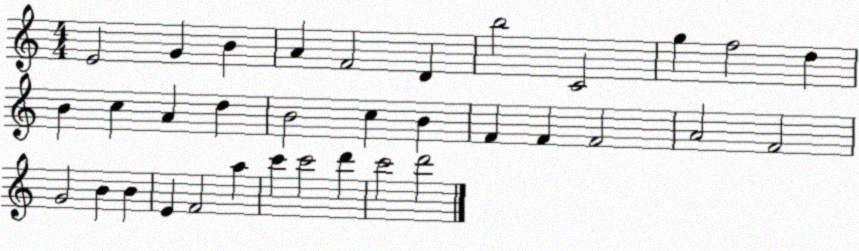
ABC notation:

X:1
T:
M:4/4
L:1/8
K:C
E4 G2 B2 | A2 F4 D2 | b4 C4 | g2 f4 d2 |
B2 c2 A2 d2 | B4 c2 B2 | F2 F2 F4 | A4 F4 |
G4 B2 B2 | E2 F4 a2 | c'2 c'4 d'2 | c'4 d'4 |]